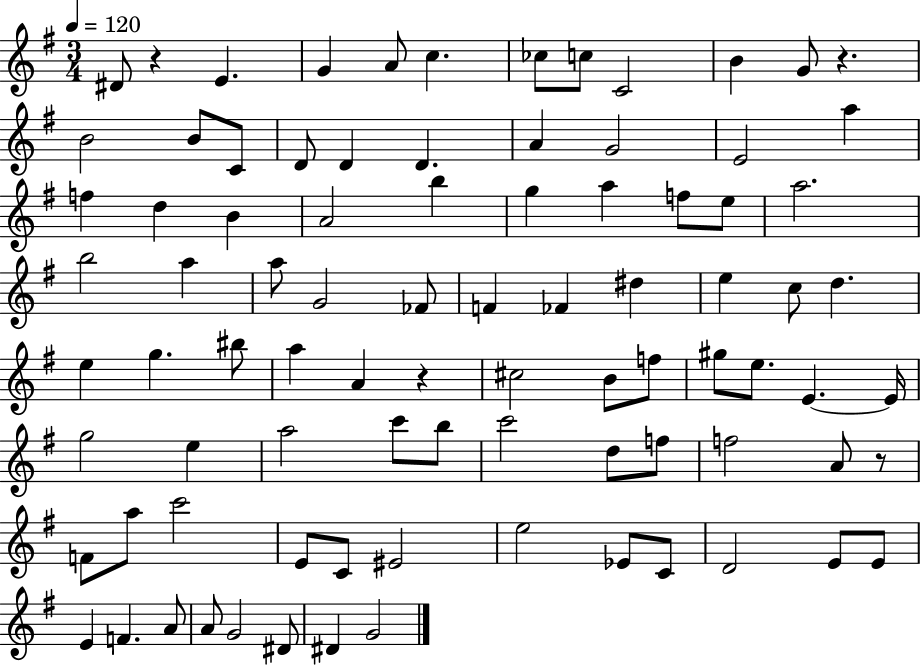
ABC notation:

X:1
T:
M:3/4
L:1/8
Q:1/4=120
K:G
^D z2 E3 | G2 A c3 | _c =c =C4 | B2 G z3 |
B4 B C | D D2 D3 | A2 G4 | E4 a2 |
=f2 d2 B2 | A4 b2 | g2 a2 =f e | a6 |
b4 a2 | a G4 _F | =F2 _F2 ^d2 | e2 c d3 |
e2 g3 ^b | a2 A2 z2 | ^c4 B =f | ^g e3/2 E3- E/2 |
g4 e2 | a4 c' b | c'4 d =f | =f4 A z |
=F a c'4 | E C ^E4 | e4 _E C | D4 E E |
E2 =F3 A | A G4 ^D | ^D2 G4 |]